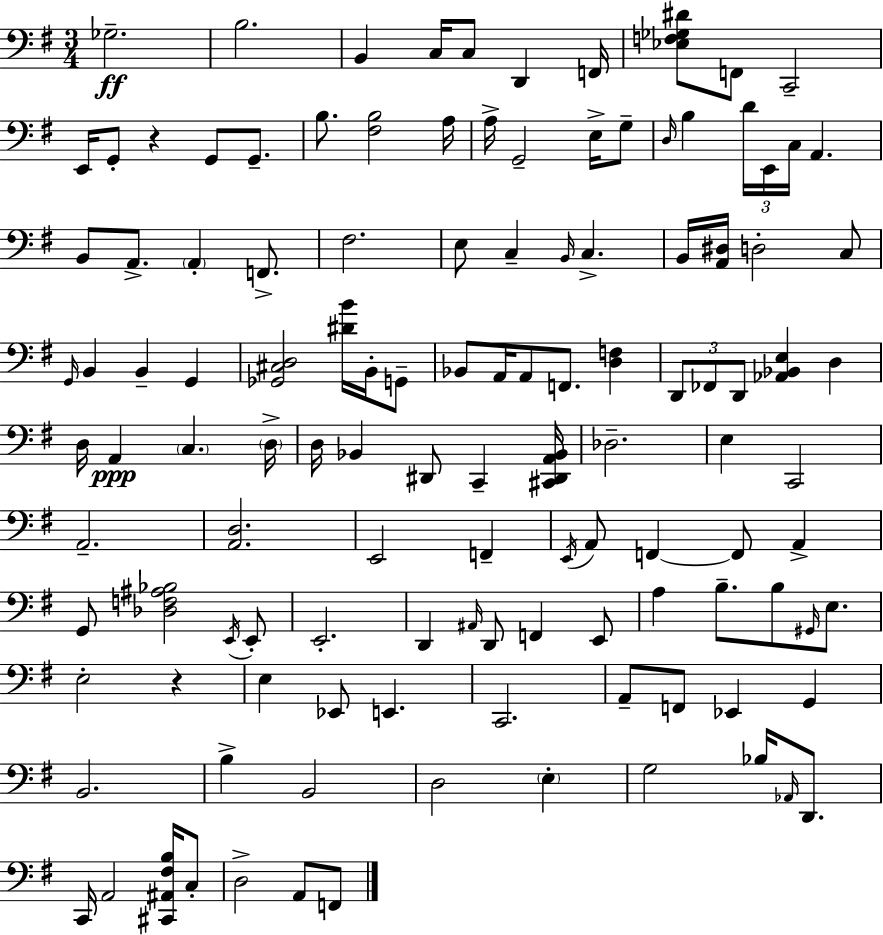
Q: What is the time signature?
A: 3/4